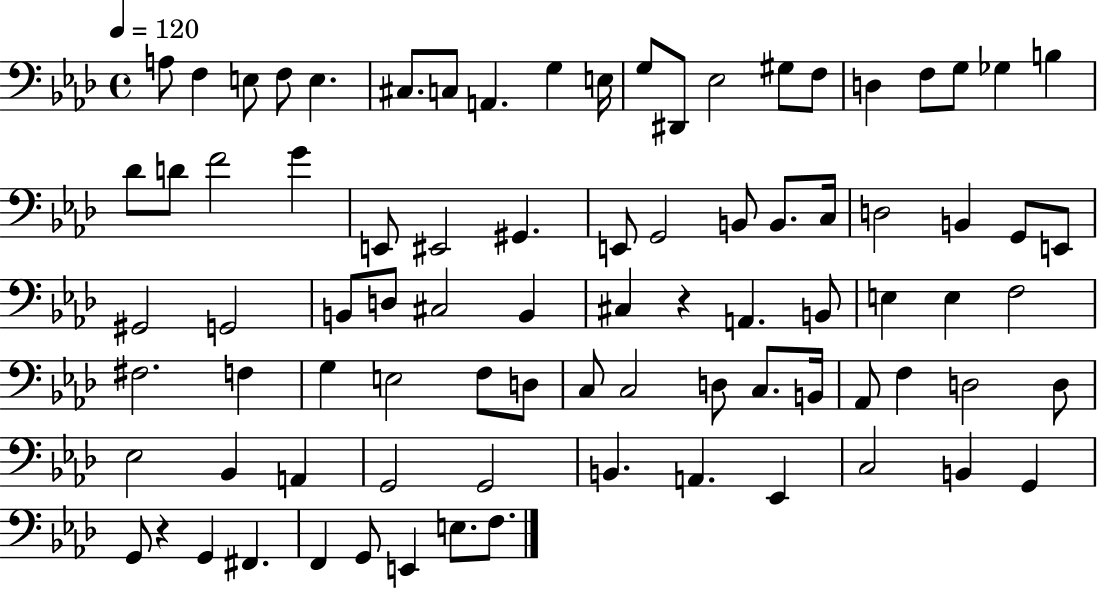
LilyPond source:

{
  \clef bass
  \time 4/4
  \defaultTimeSignature
  \key aes \major
  \tempo 4 = 120
  a8 f4 e8 f8 e4. | cis8. c8 a,4. g4 e16 | g8 dis,8 ees2 gis8 f8 | d4 f8 g8 ges4 b4 | \break des'8 d'8 f'2 g'4 | e,8 eis,2 gis,4. | e,8 g,2 b,8 b,8. c16 | d2 b,4 g,8 e,8 | \break gis,2 g,2 | b,8 d8 cis2 b,4 | cis4 r4 a,4. b,8 | e4 e4 f2 | \break fis2. f4 | g4 e2 f8 d8 | c8 c2 d8 c8. b,16 | aes,8 f4 d2 d8 | \break ees2 bes,4 a,4 | g,2 g,2 | b,4. a,4. ees,4 | c2 b,4 g,4 | \break g,8 r4 g,4 fis,4. | f,4 g,8 e,4 e8. f8. | \bar "|."
}